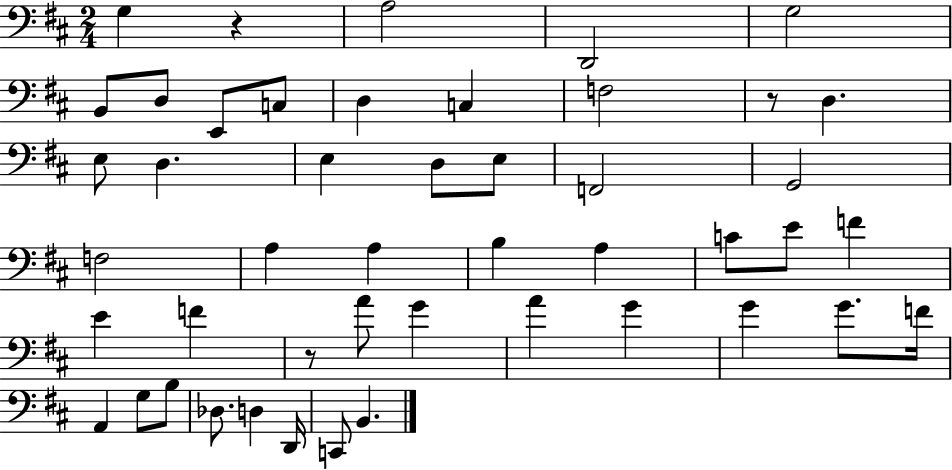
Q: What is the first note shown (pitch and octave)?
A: G3